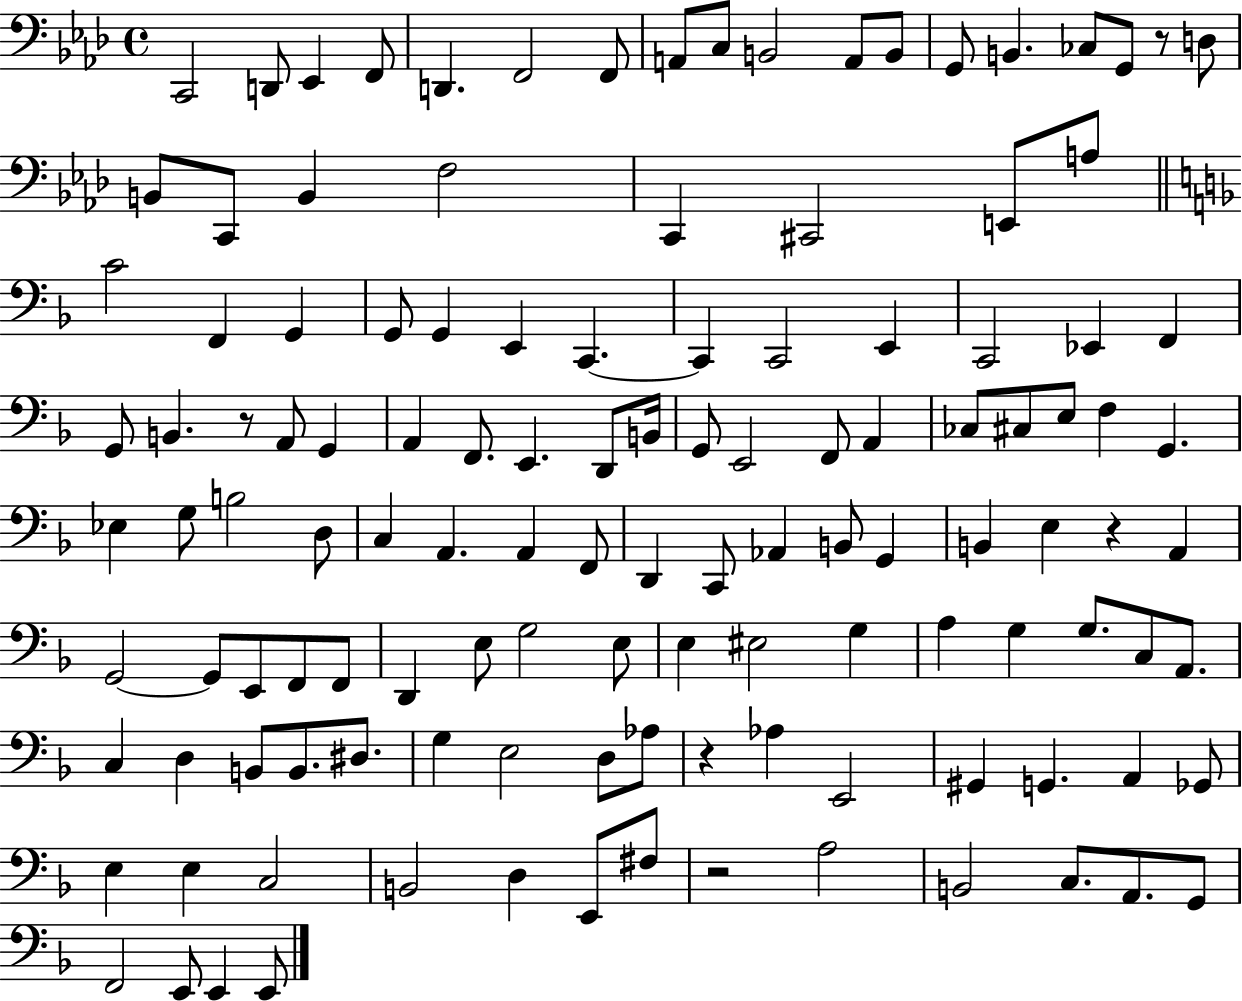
{
  \clef bass
  \time 4/4
  \defaultTimeSignature
  \key aes \major
  c,2 d,8 ees,4 f,8 | d,4. f,2 f,8 | a,8 c8 b,2 a,8 b,8 | g,8 b,4. ces8 g,8 r8 d8 | \break b,8 c,8 b,4 f2 | c,4 cis,2 e,8 a8 | \bar "||" \break \key d \minor c'2 f,4 g,4 | g,8 g,4 e,4 c,4.~ | c,4 c,2 e,4 | c,2 ees,4 f,4 | \break g,8 b,4. r8 a,8 g,4 | a,4 f,8. e,4. d,8 b,16 | g,8 e,2 f,8 a,4 | ces8 cis8 e8 f4 g,4. | \break ees4 g8 b2 d8 | c4 a,4. a,4 f,8 | d,4 c,8 aes,4 b,8 g,4 | b,4 e4 r4 a,4 | \break g,2~ g,8 e,8 f,8 f,8 | d,4 e8 g2 e8 | e4 eis2 g4 | a4 g4 g8. c8 a,8. | \break c4 d4 b,8 b,8. dis8. | g4 e2 d8 aes8 | r4 aes4 e,2 | gis,4 g,4. a,4 ges,8 | \break e4 e4 c2 | b,2 d4 e,8 fis8 | r2 a2 | b,2 c8. a,8. g,8 | \break f,2 e,8 e,4 e,8 | \bar "|."
}